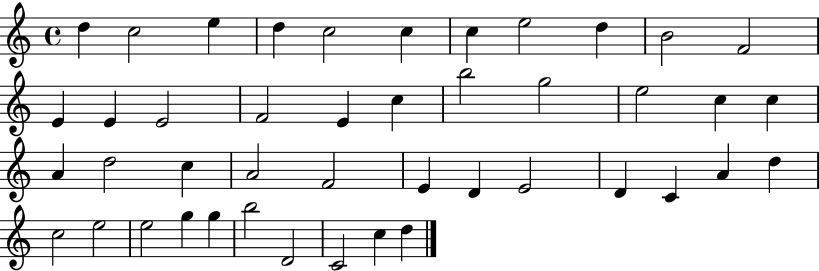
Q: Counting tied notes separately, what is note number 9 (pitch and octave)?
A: D5